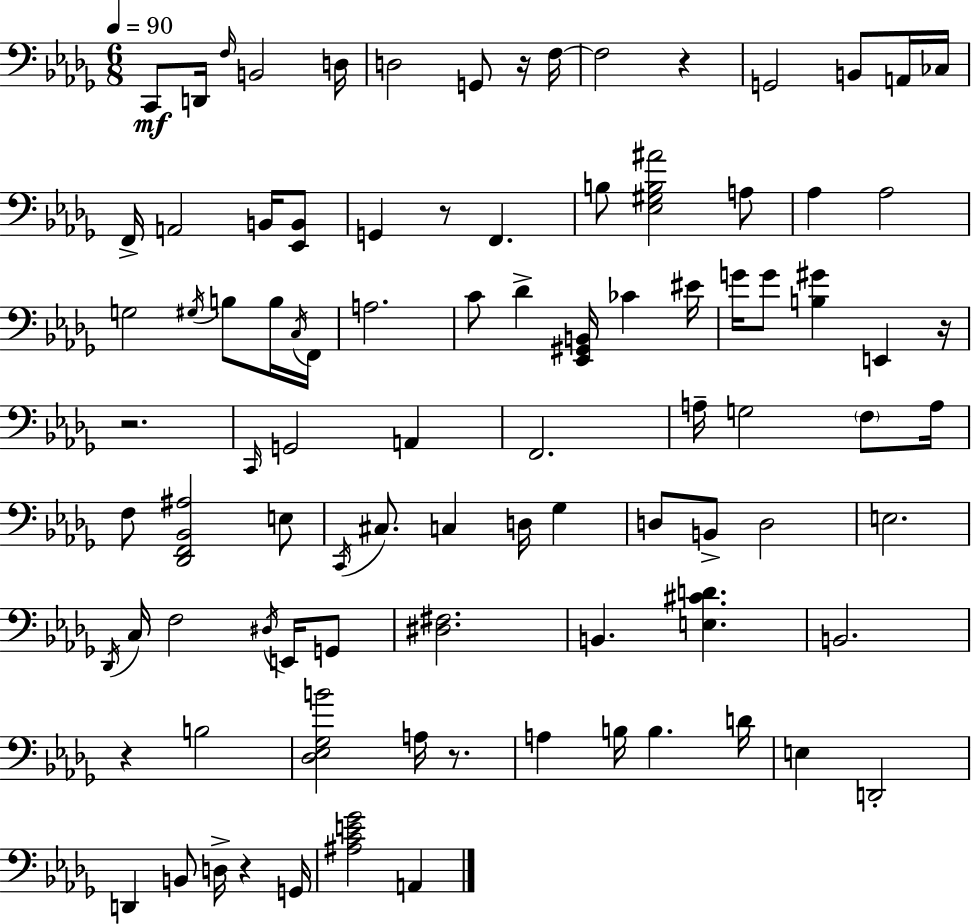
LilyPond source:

{
  \clef bass
  \numericTimeSignature
  \time 6/8
  \key bes \minor
  \tempo 4 = 90
  c,8\mf d,16 \grace { f16 } b,2 d16 | d2 g,8 r16 f16~ | f2 r4 | g,2 b,8 a,16 ces16 | \break f,16-> a,2 b,16 <ees, b,>8 | g,4 r8 f,4. | b8 <ees gis b ais'>2 a8 | aes4 aes2 | \break g2 \acciaccatura { gis16 } b8 b16 \acciaccatura { c16 } f,16 | a2. | c'8 des'4-> <ees, gis, b,>16 ces'4 eis'16 | g'16 g'8 <b gis'>4 e,4 r16 | \break r2. | \grace { c,16 } g,2 a,4 | f,2. | a16-- g2 \parenthesize f8 a16 | \break f8 <des, f, bes, ais>2 e8 | \acciaccatura { c,16 } cis8. c4 d16 ges4 | d8 b,8-> d2 | e2. | \break \acciaccatura { des,16 } c16 f2 \acciaccatura { dis16 } e,16 g,8 | <dis fis>2. | b,4. <e cis' d'>4. | b,2. | \break r4 b2 | <des ees ges b'>2 a16 r8. | a4 b16 b4. d'16 | e4 d,2-. | \break d,4 b,8 d16-> r4 g,16 | <ais c' e' ges'>2 a,4 | \bar "|."
}